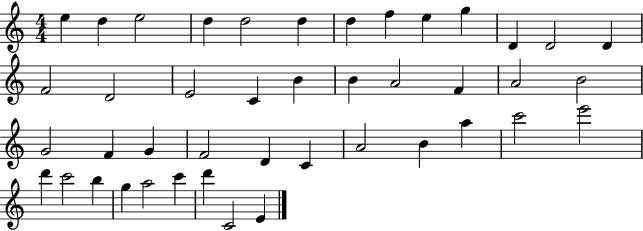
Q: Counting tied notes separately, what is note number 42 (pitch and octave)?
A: C4